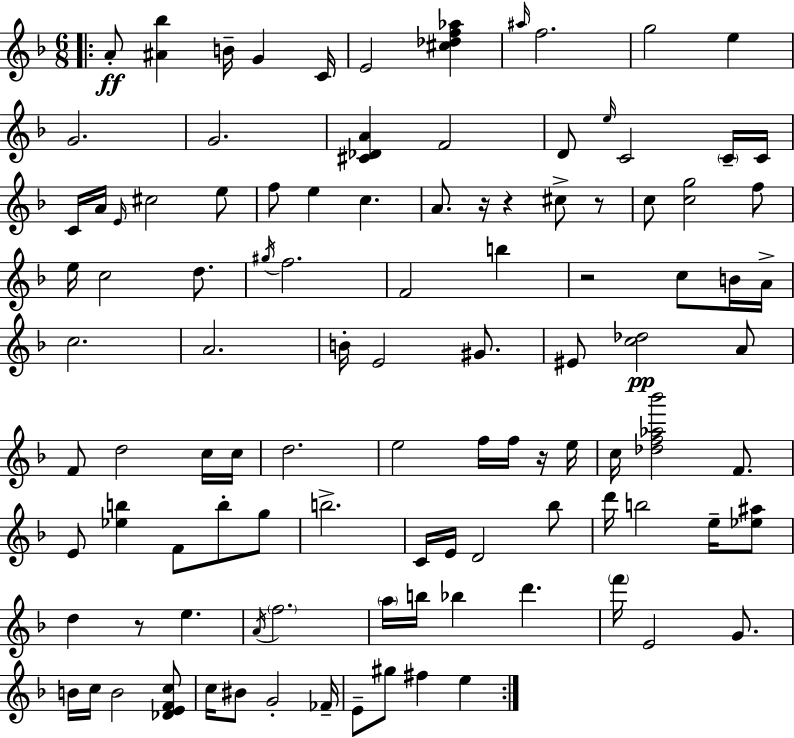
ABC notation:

X:1
T:
M:6/8
L:1/8
K:F
|: !ff!.A [^Ab]2 !tenuto!=B/2 G2 C/2 | E4 [^c_df_a]2 | {^a/2} f6 | g4 e2 |
G6 | G6 | [^C_DA]2 F4 | D {e/2} C4 !tenuto!C/2 C/2 |
C/2 A/2 {E/2} ^c4 e | f e2 c3 | A3/2 z/2 z2 !accent!^c z | c [cg]4 f |
e/2 c4 d3/2 | {/^g/2} f6 | F4 =b2 | z4 c =B/2 !accent!A/2 |
c6 | A6 | .=B/2 E4 ^G3/2 | ^E !pp![c_d]4 A |
F d4 c/2 c/2 | d6 | e4 f/2 f/2 z/2 e/2 | c/2 [_df_ab']4 F3/2 |
E [_e=b]2 F .=b g | !accent!=b6 | C/2 E/2 D4 b | d'/2 =b4 !tenuto!e/2 [_e^a] |
d2 z e3 | {/A/2} f6 | a/2 =b/2 _b2 d'3 | f'/2 E4 G3/2 |
=B/2 c/2 =B4 [_DEFc] | c/2 ^B .G4 !tenuto!_F/2 | !tenuto!E ^g ^f2 e2 :|